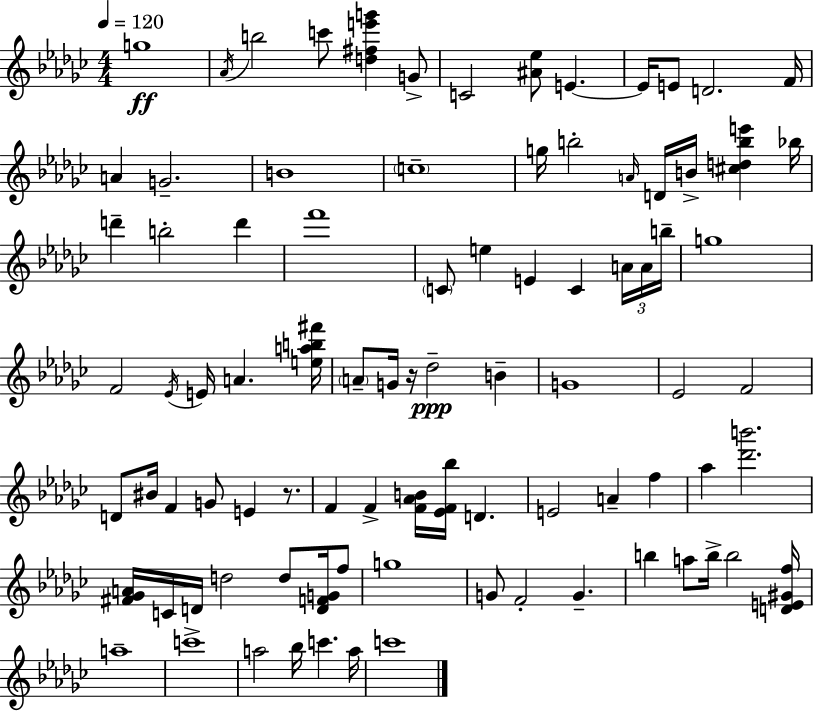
{
  \clef treble
  \numericTimeSignature
  \time 4/4
  \key ees \minor
  \tempo 4 = 120
  g''1\ff | \acciaccatura { aes'16 } b''2 c'''8 <d'' fis'' e''' g'''>4 g'8-> | c'2 <ais' ees''>8 e'4.~ | e'16 e'8 d'2. f'16 | \break a'4 g'2.-- | b'1 | \parenthesize c''1-- | g''16 b''2-. \grace { a'16 } d'16 b'16-> <cis'' d'' b'' e'''>4 bes''16 | \break d'''4-- b''2-. d'''4 | f'''1 | \parenthesize c'8 e''4 e'4 c'4 \tuplet 3/2 { a'16 a'16 b''16-- } | g''1 | \break f'2 \acciaccatura { ees'16 } e'16 a'4. <e'' a'' b'' fis'''>16 | \parenthesize a'8-- g'16 r16 des''2--\ppp b'4-- | g'1 | ees'2 f'2 | \break d'8 bis'16 f'4 g'8 e'4 r8. | f'4 f'4-> <f' aes' b'>16 <ees' f' bes''>16 d'4. | e'2 a'4-- f''4 | aes''4 <des''' b'''>2. | \break <fis' ges' a'>16 c'16 d'16 d''2 d''8 <d' f' g'>16 f''8 | g''1 | g'8 f'2-. g'4.-- | b''4 a''8 b''16-> b''2 <d' e' gis' f''>16 | \break a''1-- | c'''1-> | a''2 bes''16 c'''4. a''16 | c'''1 | \break \bar "|."
}